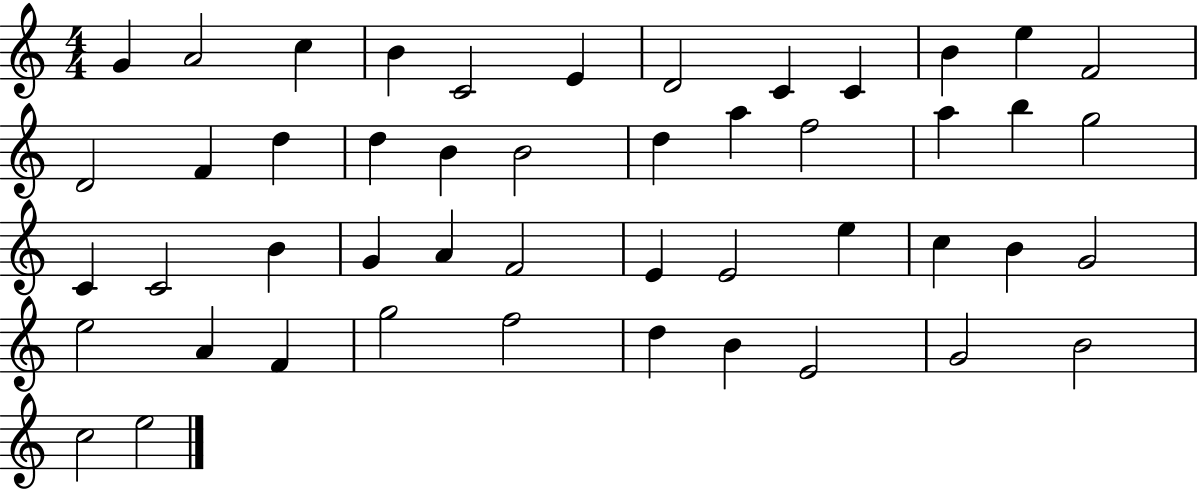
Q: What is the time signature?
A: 4/4